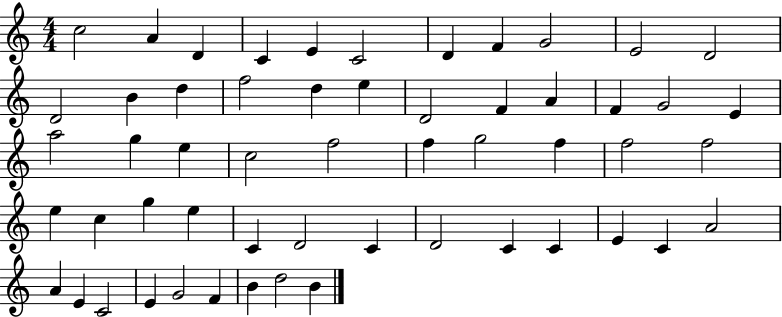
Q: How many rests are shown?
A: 0